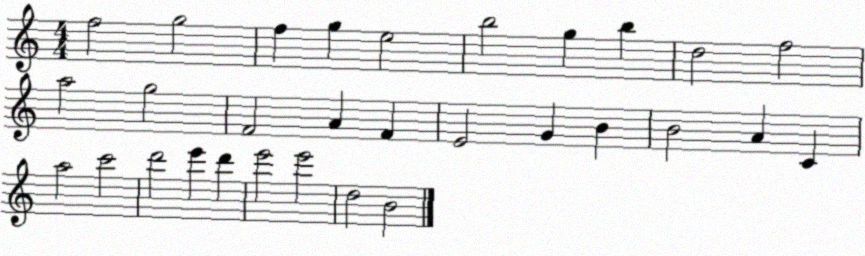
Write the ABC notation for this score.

X:1
T:
M:4/4
L:1/8
K:C
f4 g4 | f2 g2 e4 | b4 g2 b2 | d4 f4 |
a4 g4 | F4 A2 F2 | E4 G2 B2 | B4 A2 C2 |
a4 c'4 | d'4 e'2 d'2 | e'4 e'4 | d4 B4 |]